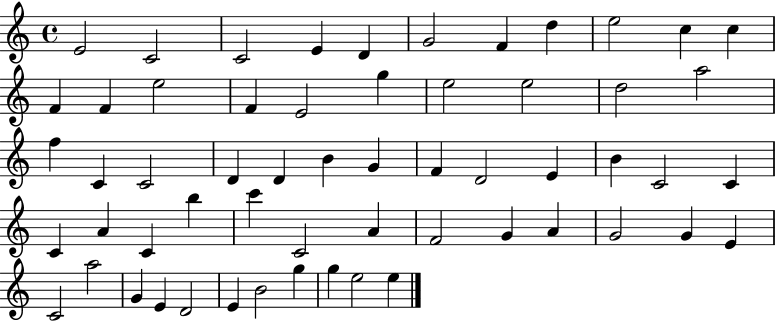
{
  \clef treble
  \time 4/4
  \defaultTimeSignature
  \key c \major
  e'2 c'2 | c'2 e'4 d'4 | g'2 f'4 d''4 | e''2 c''4 c''4 | \break f'4 f'4 e''2 | f'4 e'2 g''4 | e''2 e''2 | d''2 a''2 | \break f''4 c'4 c'2 | d'4 d'4 b'4 g'4 | f'4 d'2 e'4 | b'4 c'2 c'4 | \break c'4 a'4 c'4 b''4 | c'''4 c'2 a'4 | f'2 g'4 a'4 | g'2 g'4 e'4 | \break c'2 a''2 | g'4 e'4 d'2 | e'4 b'2 g''4 | g''4 e''2 e''4 | \break \bar "|."
}